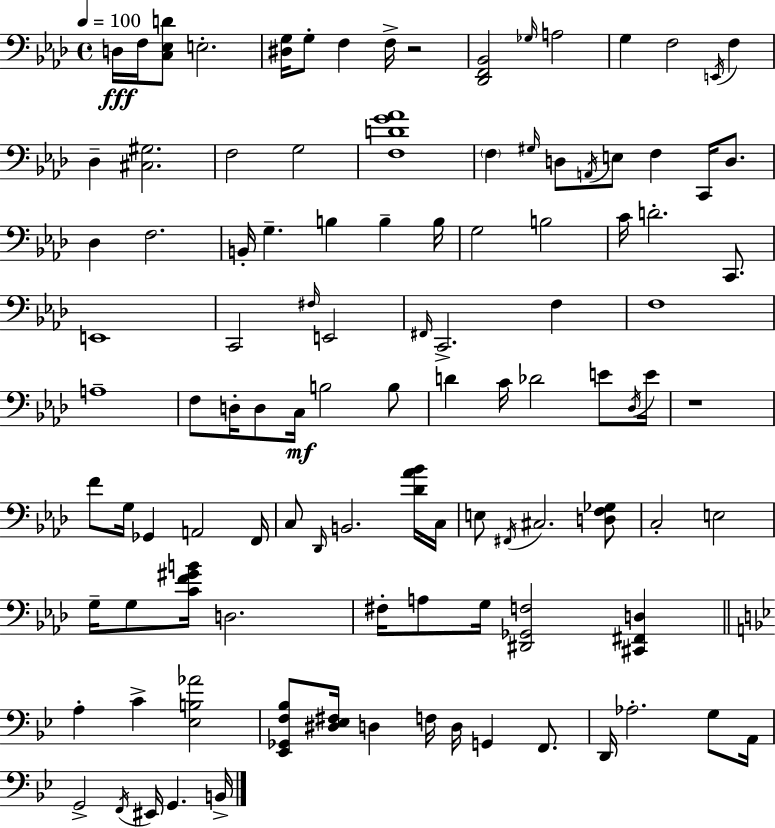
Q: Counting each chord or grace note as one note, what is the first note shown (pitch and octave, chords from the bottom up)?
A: D3